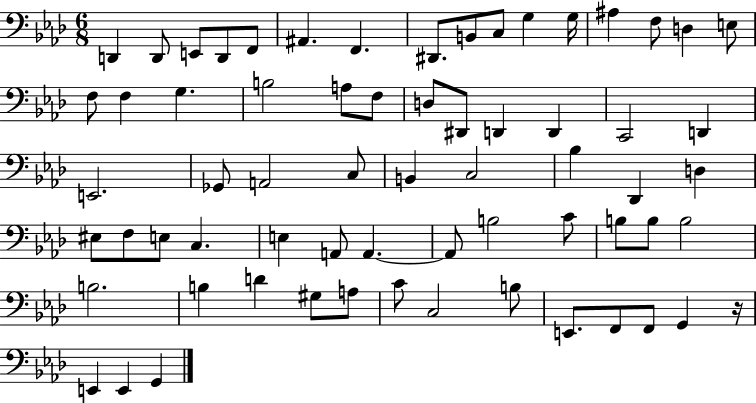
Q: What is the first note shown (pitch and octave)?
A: D2